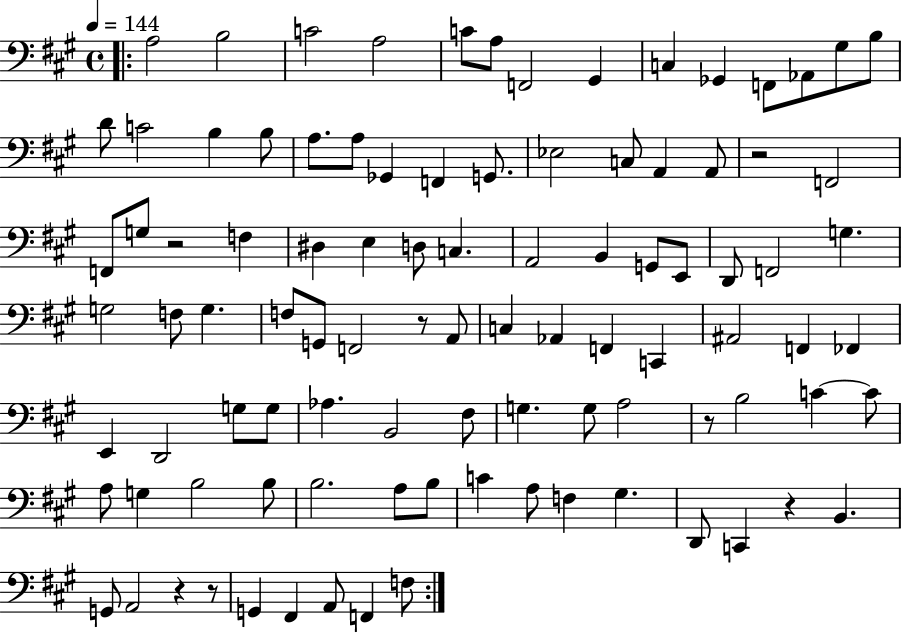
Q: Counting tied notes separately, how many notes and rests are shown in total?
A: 97